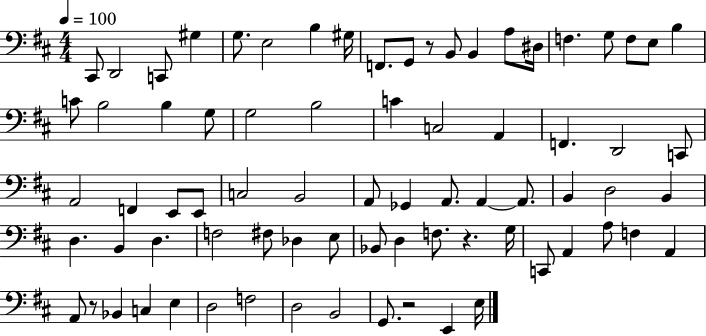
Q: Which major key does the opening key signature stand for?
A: D major